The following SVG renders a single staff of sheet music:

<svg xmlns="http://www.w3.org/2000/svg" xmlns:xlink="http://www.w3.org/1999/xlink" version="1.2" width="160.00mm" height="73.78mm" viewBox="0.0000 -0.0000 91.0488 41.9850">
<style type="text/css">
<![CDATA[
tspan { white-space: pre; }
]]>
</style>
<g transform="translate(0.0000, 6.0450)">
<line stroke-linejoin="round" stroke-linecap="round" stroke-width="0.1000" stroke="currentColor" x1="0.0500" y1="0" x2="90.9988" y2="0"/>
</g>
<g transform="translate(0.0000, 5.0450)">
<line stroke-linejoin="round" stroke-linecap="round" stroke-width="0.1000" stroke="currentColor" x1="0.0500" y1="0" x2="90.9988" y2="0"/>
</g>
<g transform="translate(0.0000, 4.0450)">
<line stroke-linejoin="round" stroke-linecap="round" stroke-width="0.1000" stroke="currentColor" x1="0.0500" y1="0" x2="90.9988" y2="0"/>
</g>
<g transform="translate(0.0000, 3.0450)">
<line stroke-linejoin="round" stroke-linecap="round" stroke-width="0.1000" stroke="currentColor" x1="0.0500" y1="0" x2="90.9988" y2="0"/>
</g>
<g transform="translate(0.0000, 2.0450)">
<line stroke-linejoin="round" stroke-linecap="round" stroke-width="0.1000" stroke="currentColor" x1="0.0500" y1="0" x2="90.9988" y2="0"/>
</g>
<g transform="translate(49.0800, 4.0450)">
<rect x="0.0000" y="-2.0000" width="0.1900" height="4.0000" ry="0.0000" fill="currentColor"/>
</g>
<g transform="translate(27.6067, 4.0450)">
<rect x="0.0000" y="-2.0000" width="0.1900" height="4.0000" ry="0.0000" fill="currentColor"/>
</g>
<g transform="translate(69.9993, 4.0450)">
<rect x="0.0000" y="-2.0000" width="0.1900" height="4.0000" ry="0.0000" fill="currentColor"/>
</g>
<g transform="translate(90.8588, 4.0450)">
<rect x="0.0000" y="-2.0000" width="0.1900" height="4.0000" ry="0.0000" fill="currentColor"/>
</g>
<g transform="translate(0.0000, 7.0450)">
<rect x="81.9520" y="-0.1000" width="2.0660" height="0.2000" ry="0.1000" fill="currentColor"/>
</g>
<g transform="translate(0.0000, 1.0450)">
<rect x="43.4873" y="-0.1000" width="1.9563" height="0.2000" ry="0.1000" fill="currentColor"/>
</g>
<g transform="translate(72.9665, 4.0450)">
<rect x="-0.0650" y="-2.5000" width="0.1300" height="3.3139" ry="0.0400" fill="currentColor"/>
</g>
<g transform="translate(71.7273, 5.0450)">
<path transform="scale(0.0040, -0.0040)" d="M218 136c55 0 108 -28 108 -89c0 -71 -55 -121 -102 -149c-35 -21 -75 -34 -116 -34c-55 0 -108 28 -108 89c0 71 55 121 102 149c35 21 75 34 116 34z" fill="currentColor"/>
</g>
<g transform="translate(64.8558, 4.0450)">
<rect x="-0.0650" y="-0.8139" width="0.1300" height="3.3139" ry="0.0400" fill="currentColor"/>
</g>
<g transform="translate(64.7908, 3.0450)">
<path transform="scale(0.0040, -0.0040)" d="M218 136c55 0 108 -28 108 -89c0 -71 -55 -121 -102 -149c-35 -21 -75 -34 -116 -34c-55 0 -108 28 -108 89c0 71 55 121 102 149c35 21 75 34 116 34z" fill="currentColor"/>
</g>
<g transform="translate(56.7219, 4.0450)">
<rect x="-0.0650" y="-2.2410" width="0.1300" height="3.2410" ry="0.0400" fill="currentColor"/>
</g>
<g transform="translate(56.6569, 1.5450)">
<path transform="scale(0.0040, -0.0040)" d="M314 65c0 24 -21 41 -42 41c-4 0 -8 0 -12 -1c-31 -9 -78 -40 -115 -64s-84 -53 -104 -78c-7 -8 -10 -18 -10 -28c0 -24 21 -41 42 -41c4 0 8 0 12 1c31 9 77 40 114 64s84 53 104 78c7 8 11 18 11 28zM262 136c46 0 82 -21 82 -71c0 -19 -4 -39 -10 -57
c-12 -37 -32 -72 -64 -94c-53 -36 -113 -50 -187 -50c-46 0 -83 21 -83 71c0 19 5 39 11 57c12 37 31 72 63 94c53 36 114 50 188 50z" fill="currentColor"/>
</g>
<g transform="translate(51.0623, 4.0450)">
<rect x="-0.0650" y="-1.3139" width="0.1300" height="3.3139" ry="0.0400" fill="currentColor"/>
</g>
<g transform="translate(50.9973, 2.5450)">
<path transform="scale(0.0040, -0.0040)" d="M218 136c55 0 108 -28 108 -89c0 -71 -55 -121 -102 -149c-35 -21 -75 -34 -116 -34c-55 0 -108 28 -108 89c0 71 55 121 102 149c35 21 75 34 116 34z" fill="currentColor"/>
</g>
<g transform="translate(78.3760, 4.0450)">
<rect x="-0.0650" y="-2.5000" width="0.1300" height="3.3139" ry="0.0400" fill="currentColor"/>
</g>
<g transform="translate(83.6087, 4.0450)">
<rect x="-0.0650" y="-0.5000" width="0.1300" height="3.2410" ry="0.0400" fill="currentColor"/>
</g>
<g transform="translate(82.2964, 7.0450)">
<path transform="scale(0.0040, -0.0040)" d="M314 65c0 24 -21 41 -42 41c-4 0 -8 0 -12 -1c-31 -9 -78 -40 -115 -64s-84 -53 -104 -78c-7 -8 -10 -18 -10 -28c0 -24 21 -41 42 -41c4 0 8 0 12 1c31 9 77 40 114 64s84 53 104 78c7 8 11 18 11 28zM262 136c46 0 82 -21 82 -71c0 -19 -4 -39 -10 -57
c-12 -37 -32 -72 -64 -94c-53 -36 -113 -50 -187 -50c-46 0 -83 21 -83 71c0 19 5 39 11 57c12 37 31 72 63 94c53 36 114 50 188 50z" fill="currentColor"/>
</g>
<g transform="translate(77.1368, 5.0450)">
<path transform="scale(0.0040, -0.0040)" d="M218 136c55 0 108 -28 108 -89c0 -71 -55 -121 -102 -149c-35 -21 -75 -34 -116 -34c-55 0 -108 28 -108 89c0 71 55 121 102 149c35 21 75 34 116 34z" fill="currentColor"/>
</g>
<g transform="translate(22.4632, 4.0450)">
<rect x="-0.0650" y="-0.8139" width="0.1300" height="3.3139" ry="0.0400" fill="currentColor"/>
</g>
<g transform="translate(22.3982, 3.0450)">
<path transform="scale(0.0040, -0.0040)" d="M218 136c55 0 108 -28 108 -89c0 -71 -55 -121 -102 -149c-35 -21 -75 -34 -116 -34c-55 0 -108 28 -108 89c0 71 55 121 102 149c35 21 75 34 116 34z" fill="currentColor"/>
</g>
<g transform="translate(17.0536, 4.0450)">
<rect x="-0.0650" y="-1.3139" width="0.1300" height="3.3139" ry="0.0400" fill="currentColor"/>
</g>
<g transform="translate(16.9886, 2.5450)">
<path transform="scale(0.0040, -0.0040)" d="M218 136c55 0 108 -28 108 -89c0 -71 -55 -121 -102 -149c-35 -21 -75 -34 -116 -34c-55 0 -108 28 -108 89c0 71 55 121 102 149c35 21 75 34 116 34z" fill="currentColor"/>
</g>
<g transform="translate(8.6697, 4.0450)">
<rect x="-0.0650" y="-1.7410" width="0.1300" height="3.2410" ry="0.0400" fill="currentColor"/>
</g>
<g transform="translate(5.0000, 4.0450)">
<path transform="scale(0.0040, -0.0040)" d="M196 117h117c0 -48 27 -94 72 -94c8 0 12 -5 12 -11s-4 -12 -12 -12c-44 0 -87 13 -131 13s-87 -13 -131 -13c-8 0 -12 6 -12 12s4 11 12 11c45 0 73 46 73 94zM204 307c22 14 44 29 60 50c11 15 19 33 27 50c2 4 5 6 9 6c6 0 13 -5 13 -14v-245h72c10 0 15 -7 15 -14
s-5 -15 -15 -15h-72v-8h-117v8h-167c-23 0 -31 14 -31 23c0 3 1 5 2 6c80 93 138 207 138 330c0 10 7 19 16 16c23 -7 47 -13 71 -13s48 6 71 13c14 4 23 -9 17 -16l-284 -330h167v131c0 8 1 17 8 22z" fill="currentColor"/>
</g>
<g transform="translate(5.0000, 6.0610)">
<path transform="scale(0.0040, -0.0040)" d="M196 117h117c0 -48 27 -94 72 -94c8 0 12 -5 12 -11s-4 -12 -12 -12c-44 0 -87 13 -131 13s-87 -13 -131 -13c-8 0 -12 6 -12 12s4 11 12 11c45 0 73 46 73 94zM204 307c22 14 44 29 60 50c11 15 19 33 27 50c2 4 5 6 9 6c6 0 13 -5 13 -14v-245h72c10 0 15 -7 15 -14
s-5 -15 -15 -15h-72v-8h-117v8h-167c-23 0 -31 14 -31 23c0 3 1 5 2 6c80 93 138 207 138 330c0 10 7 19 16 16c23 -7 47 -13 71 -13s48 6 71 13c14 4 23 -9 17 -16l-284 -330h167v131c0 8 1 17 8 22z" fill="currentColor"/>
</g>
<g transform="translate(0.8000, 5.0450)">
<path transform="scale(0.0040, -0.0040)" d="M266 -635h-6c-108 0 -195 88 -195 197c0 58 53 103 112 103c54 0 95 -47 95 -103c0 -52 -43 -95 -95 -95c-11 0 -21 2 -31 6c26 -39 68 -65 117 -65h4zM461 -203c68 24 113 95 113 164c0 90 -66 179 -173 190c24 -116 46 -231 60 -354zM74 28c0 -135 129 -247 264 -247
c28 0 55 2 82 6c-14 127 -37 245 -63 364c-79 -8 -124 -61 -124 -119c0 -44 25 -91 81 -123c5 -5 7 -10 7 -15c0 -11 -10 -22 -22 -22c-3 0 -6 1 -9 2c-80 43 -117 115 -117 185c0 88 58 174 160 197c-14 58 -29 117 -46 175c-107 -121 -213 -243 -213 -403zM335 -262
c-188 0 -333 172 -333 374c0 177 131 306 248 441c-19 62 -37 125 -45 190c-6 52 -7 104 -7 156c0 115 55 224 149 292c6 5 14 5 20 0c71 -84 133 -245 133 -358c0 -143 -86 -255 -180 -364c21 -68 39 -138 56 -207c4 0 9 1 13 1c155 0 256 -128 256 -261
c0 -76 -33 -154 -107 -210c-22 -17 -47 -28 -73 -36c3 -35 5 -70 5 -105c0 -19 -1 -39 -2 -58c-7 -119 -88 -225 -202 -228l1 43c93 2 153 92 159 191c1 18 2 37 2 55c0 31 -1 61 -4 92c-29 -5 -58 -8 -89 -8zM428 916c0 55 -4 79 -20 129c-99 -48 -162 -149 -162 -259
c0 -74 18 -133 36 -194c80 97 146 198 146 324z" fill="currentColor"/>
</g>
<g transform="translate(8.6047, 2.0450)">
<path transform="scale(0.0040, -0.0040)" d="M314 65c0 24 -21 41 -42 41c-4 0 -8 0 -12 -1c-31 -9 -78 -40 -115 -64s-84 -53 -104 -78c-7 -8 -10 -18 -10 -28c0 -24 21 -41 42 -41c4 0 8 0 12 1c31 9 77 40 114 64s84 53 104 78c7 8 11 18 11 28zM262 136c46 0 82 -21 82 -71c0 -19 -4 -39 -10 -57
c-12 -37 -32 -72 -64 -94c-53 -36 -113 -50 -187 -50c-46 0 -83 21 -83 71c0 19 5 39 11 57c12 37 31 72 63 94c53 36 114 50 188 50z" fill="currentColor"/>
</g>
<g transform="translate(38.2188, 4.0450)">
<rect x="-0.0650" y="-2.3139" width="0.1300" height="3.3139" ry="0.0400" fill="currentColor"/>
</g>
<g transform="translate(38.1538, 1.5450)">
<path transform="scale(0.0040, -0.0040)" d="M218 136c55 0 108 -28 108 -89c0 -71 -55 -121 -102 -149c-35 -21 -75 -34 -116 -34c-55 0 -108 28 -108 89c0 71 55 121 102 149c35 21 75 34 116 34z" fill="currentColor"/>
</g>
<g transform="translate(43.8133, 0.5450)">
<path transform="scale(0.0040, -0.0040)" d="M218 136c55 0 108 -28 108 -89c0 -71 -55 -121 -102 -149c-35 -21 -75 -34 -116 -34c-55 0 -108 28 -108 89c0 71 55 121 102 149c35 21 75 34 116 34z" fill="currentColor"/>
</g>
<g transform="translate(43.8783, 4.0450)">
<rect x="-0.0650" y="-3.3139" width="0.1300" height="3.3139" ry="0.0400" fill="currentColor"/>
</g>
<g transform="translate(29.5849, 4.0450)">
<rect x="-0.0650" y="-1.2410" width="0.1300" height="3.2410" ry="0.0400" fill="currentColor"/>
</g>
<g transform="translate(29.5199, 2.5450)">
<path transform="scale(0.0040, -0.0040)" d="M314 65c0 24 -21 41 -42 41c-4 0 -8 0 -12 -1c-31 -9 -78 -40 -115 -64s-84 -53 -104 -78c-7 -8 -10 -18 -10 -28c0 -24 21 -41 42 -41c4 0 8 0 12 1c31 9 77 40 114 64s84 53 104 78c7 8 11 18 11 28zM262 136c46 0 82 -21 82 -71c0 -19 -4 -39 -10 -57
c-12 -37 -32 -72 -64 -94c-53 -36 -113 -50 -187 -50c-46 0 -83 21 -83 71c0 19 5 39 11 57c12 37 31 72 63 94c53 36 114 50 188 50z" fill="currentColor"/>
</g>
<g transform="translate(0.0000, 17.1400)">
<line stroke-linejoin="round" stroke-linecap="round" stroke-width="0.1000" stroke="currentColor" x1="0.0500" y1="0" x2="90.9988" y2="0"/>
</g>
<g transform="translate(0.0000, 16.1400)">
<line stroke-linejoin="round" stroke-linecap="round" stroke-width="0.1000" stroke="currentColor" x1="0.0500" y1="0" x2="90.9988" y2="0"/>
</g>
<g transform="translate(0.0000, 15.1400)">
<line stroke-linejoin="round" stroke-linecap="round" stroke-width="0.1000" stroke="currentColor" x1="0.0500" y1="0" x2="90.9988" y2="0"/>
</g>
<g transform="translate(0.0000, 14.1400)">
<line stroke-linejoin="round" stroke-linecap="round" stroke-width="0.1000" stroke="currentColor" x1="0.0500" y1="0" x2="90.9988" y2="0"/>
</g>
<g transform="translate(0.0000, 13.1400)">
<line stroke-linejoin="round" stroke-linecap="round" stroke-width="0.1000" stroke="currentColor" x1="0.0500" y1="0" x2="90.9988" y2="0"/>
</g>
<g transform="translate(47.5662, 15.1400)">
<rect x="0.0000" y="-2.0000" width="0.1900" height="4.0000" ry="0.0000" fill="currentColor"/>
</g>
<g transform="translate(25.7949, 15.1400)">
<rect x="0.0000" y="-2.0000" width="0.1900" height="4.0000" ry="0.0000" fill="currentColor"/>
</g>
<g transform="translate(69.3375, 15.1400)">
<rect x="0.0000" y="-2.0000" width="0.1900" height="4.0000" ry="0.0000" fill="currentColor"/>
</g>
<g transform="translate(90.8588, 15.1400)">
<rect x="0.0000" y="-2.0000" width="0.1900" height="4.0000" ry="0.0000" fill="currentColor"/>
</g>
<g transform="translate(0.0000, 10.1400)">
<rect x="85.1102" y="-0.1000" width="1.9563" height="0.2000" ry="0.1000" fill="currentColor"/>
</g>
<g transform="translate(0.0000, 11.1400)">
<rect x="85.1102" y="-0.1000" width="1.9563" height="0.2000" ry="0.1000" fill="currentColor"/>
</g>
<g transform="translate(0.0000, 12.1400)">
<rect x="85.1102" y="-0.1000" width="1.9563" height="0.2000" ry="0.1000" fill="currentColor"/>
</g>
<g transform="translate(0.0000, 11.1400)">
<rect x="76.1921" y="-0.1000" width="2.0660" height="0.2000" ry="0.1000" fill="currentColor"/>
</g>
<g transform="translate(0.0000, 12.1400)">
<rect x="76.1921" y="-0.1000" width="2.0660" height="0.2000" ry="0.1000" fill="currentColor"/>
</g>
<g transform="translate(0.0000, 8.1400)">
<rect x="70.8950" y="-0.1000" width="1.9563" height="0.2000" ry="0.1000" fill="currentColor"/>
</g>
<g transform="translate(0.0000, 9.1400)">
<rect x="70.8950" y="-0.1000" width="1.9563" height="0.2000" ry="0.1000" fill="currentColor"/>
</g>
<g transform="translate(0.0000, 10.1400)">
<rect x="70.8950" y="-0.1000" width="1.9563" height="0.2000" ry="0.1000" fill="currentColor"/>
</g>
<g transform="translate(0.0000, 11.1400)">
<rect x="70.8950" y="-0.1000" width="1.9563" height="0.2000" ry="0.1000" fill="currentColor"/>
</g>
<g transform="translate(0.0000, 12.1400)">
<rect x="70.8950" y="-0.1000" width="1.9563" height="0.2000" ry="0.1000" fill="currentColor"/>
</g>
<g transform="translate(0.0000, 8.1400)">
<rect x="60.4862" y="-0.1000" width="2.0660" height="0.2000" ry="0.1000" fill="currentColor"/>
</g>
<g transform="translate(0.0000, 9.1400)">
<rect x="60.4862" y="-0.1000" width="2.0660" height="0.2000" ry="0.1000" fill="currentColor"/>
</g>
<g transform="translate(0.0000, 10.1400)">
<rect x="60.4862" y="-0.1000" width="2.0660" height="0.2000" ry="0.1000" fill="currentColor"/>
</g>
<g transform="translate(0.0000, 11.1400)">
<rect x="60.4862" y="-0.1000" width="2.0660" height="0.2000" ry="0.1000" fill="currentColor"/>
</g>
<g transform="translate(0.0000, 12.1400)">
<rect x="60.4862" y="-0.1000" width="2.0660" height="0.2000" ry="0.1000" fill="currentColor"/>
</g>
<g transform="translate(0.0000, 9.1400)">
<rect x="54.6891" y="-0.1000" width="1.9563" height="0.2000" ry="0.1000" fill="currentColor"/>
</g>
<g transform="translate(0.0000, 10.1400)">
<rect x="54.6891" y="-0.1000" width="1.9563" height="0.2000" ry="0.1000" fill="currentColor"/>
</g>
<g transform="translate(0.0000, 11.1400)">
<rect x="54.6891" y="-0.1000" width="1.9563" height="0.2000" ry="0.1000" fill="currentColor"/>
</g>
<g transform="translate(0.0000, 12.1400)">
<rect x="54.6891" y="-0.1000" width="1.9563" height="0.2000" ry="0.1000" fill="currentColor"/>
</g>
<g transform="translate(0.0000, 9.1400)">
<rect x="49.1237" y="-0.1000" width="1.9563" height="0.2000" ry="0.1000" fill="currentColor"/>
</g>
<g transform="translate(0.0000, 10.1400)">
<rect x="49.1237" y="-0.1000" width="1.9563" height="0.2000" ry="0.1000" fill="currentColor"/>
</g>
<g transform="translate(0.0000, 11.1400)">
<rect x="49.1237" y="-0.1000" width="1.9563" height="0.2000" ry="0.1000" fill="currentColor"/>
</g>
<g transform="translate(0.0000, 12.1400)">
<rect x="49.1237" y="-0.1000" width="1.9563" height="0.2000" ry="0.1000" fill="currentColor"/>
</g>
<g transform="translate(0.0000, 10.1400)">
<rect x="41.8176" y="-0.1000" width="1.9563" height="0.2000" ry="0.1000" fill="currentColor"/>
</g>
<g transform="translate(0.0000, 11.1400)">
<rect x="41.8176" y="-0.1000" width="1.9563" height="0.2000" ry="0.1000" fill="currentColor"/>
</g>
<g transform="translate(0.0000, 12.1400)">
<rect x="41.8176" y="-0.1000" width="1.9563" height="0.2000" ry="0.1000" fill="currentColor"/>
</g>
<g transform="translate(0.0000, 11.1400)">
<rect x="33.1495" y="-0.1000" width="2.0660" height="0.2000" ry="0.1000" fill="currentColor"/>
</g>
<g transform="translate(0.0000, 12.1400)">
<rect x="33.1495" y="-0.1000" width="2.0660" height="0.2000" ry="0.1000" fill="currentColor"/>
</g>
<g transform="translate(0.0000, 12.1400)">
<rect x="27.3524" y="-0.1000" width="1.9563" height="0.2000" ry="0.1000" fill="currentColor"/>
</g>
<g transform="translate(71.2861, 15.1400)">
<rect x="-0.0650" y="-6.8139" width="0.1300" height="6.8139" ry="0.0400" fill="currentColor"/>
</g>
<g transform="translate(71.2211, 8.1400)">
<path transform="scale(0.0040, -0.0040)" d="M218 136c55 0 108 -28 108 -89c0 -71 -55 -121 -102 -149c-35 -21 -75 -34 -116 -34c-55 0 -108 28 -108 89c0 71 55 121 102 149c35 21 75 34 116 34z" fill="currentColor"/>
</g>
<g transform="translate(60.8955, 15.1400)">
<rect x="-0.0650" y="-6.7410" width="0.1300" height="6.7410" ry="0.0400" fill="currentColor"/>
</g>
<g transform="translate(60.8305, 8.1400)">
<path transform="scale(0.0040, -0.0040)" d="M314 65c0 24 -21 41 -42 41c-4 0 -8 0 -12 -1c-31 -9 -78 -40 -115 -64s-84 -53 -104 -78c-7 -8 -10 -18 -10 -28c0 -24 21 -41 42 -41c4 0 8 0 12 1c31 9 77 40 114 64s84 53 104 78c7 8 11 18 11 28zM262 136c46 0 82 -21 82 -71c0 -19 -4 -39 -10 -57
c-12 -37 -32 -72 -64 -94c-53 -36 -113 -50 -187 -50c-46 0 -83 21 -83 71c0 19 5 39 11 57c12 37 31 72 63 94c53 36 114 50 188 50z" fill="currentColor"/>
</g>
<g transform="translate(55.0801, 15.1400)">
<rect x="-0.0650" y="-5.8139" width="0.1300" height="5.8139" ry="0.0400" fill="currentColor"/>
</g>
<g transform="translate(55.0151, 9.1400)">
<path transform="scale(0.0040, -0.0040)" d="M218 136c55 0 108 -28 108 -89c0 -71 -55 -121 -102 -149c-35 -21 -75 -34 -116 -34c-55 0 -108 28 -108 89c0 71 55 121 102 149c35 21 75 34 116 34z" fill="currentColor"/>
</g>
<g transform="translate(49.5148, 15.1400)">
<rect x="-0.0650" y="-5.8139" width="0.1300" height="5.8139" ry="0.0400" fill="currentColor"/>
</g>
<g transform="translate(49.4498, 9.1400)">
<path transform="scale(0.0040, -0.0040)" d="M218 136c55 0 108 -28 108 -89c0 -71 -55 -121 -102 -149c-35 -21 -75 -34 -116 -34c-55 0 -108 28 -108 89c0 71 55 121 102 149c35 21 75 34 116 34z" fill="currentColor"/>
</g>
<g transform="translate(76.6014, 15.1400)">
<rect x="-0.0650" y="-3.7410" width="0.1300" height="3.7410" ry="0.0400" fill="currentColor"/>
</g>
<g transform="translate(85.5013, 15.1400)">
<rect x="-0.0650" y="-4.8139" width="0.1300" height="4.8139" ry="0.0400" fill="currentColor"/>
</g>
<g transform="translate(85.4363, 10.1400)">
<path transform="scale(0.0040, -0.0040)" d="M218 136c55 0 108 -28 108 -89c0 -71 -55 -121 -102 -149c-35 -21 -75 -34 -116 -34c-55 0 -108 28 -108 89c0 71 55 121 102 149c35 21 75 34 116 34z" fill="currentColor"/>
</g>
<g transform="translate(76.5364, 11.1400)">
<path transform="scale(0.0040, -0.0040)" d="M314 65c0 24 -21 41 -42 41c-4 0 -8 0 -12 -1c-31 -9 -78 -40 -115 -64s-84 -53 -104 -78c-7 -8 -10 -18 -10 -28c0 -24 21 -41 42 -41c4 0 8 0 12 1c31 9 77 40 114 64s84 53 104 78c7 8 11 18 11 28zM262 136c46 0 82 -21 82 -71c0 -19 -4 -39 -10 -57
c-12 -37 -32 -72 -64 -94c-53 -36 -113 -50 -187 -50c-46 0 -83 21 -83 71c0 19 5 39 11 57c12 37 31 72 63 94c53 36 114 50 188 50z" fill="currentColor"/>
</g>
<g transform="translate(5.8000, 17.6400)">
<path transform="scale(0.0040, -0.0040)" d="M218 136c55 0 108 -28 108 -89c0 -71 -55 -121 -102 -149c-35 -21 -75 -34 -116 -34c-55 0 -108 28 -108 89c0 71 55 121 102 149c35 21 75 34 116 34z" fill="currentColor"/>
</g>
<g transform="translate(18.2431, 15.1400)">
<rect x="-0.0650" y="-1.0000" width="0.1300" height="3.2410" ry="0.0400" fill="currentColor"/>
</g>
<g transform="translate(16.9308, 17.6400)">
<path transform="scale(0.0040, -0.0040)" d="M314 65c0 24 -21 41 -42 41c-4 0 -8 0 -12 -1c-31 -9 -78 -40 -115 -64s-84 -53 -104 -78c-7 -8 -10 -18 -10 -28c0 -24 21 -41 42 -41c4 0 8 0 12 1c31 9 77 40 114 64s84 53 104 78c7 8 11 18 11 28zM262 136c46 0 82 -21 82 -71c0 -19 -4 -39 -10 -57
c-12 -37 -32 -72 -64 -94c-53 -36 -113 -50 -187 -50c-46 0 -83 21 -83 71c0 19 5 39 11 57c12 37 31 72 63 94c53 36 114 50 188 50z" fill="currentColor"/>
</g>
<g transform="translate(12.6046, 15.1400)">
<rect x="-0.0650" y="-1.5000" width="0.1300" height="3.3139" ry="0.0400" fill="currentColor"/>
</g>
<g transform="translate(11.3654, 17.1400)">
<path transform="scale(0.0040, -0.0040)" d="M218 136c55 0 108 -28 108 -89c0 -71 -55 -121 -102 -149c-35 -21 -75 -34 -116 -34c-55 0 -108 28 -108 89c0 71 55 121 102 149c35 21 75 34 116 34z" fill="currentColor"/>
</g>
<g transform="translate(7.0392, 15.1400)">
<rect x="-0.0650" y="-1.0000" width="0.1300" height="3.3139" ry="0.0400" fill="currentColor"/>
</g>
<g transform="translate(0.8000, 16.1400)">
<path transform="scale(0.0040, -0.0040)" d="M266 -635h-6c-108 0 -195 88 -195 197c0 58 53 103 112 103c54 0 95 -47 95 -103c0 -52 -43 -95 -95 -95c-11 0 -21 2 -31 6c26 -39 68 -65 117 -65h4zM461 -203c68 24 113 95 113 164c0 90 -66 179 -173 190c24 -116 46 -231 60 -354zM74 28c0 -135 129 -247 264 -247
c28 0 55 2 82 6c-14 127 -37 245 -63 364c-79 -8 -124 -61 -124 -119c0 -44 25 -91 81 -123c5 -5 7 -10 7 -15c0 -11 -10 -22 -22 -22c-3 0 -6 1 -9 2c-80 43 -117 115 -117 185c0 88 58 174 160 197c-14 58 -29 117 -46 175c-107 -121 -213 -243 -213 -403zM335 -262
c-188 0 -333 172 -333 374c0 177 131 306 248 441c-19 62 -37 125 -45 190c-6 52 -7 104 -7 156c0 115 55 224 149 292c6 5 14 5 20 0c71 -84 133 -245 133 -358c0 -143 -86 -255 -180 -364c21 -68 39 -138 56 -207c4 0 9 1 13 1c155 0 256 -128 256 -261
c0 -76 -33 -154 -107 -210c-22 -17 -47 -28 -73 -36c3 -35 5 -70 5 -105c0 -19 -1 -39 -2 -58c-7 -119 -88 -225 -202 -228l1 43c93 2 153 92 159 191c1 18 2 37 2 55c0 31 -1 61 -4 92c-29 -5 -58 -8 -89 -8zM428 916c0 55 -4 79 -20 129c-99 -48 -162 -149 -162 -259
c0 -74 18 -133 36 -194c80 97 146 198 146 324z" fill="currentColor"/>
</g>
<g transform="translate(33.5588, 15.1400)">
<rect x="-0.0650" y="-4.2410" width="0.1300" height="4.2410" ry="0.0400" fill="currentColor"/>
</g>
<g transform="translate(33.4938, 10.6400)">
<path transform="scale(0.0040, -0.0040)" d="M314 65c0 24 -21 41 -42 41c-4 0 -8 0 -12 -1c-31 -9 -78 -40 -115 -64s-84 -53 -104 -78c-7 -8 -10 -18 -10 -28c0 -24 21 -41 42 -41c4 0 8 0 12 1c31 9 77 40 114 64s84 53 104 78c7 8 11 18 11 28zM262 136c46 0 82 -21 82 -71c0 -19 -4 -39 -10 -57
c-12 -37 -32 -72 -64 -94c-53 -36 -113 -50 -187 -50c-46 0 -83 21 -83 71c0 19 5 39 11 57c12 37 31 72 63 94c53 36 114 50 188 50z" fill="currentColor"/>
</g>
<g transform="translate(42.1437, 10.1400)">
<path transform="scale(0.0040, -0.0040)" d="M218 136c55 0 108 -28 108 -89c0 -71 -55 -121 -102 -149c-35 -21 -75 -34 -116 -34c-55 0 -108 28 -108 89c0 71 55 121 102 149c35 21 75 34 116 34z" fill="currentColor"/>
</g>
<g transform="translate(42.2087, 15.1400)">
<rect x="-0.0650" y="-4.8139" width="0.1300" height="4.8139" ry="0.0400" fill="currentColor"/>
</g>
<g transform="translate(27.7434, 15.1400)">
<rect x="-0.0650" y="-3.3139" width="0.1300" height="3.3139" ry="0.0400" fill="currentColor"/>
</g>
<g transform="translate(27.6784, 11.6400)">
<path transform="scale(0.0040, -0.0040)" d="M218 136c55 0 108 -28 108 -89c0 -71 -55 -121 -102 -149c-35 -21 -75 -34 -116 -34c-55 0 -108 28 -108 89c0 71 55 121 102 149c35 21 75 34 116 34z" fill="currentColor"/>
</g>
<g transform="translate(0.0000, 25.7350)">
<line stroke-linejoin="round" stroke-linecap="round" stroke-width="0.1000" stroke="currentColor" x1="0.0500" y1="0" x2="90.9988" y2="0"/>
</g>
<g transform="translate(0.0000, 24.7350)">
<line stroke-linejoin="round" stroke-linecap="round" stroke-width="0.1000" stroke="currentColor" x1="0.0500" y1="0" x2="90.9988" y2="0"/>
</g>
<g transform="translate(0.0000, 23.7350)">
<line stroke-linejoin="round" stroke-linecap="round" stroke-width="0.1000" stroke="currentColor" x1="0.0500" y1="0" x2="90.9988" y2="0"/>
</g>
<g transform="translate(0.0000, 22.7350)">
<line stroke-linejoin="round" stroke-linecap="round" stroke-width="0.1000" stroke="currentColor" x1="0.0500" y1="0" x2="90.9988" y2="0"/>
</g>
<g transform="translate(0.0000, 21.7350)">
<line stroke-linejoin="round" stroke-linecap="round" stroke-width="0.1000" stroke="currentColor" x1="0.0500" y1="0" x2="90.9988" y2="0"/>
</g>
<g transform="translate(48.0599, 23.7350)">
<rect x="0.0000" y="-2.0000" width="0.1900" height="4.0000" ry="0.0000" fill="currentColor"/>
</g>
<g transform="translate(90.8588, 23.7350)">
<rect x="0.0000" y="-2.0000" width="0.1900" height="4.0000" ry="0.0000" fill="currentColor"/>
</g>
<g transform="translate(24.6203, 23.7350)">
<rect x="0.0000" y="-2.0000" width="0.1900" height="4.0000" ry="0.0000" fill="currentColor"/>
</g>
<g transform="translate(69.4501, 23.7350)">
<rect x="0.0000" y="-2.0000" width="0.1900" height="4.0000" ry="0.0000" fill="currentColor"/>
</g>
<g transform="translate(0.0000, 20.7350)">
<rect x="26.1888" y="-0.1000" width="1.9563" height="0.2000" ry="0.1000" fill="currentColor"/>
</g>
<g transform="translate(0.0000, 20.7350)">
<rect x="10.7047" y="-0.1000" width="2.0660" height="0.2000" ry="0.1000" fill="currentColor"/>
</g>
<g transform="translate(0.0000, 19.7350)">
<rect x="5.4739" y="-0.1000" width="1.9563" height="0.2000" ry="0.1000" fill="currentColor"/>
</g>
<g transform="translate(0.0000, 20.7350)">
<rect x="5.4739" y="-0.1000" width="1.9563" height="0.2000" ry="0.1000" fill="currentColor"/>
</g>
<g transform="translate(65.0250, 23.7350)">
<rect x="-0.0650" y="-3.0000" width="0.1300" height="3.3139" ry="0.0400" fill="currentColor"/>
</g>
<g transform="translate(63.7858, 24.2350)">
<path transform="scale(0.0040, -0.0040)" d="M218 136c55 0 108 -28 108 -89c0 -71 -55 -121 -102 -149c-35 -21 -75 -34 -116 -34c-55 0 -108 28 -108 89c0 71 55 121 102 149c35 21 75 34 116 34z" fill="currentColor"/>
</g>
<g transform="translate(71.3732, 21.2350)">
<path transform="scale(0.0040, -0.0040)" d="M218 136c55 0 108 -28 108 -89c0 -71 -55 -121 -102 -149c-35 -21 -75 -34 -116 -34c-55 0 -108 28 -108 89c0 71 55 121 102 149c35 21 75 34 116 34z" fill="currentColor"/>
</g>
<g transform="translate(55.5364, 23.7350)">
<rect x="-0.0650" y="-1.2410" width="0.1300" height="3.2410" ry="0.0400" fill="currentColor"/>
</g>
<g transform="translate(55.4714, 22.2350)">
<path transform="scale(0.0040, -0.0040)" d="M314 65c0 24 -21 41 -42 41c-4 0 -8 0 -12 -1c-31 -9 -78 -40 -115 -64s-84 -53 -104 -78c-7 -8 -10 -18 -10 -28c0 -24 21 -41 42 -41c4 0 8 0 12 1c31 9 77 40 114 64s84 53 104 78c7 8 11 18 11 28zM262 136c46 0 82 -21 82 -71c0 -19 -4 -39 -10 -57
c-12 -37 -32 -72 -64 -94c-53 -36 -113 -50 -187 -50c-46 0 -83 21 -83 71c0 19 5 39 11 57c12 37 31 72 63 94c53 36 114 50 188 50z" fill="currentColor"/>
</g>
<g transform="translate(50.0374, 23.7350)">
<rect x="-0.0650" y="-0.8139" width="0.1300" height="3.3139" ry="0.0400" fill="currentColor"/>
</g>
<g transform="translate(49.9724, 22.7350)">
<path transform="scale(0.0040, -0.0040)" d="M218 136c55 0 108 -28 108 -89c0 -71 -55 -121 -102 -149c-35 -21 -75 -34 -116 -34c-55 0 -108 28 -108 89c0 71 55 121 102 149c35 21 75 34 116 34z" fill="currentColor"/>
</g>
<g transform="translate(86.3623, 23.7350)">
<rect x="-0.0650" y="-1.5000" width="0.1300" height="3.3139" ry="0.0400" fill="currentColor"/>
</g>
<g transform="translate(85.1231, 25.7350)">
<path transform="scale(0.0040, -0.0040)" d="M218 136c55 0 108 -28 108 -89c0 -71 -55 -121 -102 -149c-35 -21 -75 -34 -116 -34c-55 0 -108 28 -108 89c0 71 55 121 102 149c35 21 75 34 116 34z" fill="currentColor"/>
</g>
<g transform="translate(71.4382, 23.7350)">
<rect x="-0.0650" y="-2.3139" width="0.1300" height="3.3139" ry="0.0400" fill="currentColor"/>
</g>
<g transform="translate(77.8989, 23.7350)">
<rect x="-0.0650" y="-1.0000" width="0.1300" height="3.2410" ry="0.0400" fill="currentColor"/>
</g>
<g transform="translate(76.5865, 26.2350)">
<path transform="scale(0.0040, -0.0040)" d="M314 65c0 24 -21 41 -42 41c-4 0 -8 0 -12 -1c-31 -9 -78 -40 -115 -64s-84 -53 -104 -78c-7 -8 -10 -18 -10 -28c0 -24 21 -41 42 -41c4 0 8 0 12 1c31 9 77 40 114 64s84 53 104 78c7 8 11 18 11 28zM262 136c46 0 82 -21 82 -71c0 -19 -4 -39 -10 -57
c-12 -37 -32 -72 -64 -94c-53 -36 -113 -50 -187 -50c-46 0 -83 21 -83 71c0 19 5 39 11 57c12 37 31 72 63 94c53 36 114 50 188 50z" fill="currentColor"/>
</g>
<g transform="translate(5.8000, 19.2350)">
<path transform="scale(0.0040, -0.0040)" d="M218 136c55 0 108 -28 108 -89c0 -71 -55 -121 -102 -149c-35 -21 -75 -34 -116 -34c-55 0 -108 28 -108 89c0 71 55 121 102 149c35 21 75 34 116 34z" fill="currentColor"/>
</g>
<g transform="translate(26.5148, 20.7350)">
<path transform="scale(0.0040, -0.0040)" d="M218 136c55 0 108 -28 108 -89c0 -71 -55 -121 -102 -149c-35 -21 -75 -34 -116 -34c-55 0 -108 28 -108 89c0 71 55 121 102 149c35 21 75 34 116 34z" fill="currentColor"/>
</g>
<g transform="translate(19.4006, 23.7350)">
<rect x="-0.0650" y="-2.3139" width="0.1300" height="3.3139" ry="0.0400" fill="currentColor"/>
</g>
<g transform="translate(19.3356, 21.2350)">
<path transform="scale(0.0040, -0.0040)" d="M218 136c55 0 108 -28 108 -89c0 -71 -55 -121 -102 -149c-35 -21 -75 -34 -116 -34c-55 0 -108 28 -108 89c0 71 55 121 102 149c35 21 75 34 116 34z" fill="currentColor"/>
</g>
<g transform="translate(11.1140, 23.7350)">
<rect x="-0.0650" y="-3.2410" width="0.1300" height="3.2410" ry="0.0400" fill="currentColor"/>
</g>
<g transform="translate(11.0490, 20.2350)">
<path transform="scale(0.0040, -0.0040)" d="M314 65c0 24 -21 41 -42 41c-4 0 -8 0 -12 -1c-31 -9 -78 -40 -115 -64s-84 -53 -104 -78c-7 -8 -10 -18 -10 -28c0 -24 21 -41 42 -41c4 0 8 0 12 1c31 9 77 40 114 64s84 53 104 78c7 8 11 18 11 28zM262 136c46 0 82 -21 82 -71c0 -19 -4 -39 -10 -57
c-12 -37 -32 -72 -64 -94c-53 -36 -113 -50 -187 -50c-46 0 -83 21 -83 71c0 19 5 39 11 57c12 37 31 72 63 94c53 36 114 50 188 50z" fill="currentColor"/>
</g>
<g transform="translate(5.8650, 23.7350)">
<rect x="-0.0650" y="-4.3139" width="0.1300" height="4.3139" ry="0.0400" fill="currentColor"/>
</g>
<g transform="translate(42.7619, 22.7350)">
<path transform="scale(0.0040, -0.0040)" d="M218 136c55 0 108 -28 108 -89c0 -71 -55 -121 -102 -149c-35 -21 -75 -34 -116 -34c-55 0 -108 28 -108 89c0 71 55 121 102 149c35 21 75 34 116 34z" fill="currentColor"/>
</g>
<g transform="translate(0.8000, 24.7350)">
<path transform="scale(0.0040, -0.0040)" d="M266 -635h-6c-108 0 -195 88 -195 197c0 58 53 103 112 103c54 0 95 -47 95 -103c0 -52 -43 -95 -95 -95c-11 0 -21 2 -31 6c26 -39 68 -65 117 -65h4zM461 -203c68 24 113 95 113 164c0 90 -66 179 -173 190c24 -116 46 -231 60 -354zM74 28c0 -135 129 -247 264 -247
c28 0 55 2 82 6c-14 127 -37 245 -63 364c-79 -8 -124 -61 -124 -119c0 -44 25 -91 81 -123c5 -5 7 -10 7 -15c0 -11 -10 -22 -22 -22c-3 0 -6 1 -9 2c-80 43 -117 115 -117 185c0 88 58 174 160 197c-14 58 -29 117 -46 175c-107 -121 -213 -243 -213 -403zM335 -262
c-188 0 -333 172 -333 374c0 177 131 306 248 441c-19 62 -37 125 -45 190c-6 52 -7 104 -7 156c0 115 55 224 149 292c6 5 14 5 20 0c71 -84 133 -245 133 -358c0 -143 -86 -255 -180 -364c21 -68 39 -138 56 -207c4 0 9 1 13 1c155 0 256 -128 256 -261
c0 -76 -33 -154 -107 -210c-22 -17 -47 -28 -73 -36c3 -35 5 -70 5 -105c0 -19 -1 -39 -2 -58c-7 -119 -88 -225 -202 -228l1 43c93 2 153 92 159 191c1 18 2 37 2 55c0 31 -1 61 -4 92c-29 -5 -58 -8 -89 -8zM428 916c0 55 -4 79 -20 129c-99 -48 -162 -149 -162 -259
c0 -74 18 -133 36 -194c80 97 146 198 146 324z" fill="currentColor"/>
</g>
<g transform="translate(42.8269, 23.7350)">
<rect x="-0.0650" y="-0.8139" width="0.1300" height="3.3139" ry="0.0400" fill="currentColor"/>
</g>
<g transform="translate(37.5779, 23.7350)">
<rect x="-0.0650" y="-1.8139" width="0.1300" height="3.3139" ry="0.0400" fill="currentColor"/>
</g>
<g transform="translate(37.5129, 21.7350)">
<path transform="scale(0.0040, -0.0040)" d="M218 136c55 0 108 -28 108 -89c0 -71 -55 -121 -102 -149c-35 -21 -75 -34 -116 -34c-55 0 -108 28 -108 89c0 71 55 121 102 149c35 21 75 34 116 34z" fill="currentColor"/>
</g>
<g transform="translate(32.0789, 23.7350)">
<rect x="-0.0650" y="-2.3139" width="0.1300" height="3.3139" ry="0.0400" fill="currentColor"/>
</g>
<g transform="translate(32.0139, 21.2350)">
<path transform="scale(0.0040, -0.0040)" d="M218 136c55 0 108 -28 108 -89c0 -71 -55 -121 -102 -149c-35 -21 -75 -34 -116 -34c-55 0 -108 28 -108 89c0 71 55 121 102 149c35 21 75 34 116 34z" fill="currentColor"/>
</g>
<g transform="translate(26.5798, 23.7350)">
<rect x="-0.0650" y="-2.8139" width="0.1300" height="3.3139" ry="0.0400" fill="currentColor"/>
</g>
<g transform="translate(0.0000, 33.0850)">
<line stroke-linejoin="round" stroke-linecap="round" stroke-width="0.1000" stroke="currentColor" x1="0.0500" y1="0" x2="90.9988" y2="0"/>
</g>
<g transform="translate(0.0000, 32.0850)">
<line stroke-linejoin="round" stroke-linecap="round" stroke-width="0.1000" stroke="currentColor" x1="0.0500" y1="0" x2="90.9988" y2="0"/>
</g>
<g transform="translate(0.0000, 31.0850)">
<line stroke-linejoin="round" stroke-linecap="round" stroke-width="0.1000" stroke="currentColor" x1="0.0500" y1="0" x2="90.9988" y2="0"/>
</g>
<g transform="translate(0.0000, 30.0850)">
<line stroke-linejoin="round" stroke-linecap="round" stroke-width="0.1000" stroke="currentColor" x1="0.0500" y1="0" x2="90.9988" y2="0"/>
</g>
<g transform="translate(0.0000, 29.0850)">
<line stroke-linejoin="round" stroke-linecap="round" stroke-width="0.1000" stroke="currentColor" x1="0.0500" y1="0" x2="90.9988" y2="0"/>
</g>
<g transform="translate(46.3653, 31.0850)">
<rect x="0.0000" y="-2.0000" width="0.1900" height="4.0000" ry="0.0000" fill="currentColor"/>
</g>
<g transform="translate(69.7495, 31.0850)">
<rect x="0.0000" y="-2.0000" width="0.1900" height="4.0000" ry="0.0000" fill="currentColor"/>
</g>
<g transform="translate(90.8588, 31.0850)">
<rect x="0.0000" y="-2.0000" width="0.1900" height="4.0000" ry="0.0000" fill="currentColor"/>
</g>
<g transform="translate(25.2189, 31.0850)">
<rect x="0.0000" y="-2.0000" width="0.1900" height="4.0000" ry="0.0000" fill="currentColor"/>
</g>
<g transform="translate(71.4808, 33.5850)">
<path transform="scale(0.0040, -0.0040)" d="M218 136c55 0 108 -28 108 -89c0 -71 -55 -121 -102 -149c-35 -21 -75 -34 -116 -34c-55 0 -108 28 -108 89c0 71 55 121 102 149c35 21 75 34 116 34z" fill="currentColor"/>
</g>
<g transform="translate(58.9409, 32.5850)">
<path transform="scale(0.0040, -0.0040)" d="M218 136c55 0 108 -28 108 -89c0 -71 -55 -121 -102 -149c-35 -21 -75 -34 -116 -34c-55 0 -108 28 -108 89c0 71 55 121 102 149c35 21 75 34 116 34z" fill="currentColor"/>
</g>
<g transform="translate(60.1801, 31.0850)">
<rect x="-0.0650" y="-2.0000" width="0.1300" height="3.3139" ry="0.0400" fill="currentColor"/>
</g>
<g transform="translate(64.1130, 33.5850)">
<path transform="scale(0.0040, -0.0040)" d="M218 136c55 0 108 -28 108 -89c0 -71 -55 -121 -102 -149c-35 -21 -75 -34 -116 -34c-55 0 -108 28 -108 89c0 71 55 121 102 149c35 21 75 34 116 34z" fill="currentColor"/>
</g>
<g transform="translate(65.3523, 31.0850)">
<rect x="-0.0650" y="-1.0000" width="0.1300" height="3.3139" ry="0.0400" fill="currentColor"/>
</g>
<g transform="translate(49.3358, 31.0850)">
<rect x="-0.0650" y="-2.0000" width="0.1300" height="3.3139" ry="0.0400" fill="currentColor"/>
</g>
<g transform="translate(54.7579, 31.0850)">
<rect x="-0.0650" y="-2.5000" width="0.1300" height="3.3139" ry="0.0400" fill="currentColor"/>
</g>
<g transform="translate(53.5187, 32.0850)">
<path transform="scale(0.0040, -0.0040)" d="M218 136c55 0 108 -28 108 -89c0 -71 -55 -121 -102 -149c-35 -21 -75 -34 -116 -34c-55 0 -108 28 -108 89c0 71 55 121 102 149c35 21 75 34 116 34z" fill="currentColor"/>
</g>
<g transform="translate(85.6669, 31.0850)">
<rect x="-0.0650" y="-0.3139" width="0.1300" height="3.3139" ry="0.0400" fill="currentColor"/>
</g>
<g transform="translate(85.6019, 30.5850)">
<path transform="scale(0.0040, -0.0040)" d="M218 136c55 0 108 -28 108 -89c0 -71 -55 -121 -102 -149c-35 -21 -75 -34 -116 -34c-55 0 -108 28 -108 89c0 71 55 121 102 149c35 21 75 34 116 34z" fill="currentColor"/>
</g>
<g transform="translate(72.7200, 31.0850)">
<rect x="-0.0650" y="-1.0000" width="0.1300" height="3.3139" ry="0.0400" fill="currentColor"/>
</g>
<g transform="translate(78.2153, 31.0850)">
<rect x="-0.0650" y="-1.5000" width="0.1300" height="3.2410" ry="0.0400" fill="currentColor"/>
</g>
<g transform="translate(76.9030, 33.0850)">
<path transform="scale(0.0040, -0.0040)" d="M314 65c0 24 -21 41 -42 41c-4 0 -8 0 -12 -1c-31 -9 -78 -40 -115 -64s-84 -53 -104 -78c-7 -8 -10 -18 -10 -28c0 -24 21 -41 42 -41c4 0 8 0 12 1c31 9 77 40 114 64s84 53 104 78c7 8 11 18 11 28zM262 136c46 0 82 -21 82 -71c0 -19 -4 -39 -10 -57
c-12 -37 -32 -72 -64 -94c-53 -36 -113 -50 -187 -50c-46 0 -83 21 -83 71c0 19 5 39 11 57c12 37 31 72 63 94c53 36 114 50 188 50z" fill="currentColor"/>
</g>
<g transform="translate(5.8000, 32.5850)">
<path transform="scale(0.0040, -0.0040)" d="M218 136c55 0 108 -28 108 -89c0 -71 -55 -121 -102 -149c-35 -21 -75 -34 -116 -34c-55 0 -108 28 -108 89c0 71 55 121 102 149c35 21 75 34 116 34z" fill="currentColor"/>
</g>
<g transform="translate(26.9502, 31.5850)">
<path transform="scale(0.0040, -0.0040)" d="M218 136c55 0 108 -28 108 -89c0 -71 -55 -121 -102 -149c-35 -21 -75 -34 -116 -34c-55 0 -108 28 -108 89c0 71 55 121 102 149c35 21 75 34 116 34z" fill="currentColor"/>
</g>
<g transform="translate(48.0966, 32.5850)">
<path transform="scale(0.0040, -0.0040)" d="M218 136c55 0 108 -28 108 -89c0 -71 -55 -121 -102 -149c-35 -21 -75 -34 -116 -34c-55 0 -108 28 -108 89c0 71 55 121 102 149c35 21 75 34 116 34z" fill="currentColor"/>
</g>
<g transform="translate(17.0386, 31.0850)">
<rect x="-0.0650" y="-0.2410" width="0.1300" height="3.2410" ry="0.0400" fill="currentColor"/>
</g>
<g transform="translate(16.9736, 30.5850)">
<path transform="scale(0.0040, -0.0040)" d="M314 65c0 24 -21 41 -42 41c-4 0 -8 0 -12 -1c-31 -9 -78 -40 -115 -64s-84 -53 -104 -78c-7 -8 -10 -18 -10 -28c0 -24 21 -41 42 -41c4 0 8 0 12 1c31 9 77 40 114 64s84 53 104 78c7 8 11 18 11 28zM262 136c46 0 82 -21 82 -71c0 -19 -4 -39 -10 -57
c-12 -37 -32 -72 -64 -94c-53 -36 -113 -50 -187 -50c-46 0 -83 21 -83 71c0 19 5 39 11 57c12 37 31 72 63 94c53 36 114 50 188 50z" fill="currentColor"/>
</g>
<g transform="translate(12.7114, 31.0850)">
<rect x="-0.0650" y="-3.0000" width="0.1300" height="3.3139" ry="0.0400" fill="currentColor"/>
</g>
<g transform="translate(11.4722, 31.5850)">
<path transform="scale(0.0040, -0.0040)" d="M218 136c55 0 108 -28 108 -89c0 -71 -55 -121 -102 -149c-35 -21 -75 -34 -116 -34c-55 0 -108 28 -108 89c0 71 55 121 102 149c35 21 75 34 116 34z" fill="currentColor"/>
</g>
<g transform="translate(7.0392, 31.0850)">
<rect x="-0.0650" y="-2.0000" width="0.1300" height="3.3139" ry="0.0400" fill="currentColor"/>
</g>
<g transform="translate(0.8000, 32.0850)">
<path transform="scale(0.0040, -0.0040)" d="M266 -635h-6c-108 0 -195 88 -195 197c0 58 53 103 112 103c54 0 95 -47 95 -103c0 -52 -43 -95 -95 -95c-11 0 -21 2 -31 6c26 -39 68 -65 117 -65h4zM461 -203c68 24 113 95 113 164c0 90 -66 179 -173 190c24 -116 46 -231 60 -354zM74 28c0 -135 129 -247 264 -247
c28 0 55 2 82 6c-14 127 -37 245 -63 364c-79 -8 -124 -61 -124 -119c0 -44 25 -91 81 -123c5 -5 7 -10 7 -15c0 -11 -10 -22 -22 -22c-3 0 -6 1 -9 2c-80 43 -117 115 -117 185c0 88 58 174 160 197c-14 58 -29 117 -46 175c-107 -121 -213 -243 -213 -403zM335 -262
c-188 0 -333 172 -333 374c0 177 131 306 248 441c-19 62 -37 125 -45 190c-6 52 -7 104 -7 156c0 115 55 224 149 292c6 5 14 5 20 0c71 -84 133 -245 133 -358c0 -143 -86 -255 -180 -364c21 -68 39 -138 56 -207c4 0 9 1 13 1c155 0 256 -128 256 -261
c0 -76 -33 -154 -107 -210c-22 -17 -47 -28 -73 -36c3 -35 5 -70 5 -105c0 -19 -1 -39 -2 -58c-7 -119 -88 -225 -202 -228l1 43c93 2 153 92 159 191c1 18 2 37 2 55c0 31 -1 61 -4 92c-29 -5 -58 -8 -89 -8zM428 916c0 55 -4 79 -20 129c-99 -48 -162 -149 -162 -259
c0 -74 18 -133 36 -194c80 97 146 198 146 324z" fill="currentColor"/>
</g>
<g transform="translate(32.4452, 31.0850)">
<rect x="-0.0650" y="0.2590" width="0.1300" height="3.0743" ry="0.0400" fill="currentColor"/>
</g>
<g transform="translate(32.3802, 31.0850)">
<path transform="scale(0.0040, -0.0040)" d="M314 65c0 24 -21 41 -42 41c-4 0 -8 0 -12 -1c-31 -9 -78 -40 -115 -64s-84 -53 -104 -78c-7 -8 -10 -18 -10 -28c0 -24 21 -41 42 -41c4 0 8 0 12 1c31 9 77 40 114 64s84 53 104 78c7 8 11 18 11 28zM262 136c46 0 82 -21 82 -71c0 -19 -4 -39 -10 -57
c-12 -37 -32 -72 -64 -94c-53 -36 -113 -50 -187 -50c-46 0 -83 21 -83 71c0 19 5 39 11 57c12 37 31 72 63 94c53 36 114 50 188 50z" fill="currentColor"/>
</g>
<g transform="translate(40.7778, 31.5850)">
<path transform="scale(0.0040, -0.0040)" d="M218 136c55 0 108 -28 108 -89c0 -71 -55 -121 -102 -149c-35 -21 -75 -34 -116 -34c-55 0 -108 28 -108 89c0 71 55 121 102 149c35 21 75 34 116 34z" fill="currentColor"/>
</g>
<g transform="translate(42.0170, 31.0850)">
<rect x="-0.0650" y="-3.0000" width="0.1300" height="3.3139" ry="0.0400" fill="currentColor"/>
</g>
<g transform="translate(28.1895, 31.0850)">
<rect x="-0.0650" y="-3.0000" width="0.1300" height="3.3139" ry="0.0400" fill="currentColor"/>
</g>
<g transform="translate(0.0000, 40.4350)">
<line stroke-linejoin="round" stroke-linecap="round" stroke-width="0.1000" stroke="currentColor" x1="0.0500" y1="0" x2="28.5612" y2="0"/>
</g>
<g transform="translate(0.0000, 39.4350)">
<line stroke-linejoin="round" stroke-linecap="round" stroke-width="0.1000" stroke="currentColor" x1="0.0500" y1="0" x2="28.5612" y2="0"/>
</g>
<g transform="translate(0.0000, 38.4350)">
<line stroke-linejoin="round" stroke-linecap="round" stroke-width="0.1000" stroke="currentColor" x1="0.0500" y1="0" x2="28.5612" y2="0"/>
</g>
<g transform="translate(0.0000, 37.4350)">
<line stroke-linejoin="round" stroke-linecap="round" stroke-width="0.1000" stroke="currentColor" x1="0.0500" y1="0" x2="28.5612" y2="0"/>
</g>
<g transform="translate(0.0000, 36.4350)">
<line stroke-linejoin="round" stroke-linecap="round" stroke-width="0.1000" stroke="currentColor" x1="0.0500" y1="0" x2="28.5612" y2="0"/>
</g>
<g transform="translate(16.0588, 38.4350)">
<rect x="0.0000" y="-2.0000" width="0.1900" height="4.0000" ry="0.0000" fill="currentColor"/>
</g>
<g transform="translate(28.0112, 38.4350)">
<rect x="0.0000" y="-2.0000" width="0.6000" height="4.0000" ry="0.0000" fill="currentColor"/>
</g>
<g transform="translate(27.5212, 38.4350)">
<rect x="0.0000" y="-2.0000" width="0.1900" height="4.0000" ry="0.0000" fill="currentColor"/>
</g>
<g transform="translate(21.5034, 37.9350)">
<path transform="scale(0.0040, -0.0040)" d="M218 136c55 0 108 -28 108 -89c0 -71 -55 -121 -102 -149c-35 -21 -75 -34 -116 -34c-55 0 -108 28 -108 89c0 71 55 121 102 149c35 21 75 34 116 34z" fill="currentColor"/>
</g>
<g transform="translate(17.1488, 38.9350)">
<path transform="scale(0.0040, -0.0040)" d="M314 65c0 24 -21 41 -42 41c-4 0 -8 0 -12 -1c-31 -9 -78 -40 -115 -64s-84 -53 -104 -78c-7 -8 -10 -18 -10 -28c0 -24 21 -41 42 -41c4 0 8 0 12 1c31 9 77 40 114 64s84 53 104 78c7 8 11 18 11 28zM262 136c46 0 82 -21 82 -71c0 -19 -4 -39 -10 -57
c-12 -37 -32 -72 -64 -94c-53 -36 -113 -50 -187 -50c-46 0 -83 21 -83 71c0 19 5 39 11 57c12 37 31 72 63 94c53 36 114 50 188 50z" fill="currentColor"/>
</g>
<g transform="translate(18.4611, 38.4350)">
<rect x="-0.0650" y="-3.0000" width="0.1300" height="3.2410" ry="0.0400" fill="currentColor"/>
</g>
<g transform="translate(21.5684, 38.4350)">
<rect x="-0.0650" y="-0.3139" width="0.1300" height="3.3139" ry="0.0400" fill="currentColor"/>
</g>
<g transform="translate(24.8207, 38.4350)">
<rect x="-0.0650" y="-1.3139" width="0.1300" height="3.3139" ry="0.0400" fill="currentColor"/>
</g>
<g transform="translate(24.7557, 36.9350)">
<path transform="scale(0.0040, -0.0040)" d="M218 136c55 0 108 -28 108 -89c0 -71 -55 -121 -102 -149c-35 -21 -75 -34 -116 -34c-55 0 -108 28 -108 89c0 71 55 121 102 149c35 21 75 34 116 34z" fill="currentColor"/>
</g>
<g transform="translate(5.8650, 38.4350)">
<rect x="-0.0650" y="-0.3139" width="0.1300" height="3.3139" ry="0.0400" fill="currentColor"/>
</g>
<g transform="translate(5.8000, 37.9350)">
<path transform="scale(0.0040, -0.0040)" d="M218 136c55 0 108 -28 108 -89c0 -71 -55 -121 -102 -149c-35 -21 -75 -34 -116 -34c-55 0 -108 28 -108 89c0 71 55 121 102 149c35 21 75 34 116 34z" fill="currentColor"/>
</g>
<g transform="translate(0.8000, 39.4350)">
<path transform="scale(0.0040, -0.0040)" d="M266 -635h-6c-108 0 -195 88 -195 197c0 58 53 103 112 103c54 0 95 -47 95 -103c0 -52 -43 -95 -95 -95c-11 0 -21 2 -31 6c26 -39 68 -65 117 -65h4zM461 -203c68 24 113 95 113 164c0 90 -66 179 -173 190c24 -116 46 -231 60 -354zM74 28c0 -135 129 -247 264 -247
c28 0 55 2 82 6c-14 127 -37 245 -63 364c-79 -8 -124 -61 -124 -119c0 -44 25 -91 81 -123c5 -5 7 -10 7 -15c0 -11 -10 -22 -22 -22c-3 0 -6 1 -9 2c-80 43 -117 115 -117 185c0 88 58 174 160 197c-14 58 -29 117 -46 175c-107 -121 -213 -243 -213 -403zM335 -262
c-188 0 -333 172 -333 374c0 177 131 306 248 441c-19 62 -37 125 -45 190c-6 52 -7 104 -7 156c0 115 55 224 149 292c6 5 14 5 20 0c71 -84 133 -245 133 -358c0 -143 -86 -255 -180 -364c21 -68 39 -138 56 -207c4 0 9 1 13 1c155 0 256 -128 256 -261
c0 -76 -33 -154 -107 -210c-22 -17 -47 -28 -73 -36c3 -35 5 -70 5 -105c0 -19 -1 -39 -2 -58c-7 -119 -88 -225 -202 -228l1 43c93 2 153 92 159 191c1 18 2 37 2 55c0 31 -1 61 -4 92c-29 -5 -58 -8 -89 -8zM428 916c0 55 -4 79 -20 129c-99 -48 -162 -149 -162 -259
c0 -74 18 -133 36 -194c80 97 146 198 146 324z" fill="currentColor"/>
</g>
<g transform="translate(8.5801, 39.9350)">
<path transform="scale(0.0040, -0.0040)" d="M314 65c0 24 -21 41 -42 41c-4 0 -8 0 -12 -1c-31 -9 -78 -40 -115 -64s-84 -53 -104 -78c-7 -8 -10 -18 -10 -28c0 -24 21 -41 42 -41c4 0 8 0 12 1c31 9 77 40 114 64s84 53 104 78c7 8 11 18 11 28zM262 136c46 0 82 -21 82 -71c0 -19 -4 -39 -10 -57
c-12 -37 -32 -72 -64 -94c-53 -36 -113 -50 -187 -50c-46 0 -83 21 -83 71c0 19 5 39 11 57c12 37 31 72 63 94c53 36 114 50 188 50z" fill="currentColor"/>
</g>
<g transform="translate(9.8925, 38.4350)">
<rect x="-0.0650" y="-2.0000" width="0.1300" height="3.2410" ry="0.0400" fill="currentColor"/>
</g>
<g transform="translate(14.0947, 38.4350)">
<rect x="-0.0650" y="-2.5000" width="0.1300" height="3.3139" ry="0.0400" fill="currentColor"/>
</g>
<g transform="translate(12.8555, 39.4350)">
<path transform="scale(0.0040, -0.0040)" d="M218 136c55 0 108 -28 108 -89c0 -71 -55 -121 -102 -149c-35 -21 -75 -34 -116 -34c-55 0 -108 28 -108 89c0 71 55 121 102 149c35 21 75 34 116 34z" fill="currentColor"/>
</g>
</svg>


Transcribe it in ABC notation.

X:1
T:
M:4/4
L:1/8
K:C
f4 e2 d2 | e4 g2 b2 | e2 g4 d2 | G2 G2 C4 |
D2 E2 D4 | b2 d'4 e'2 | g'2 g'2 b'4 | b'2 c'4 e'2 |
d'2 b4 g2 | a2 g2 f2 d2 | d2 e4 A2 | g2 D4 E2 |
F2 A2 c4 | A2 B4 A2 | F2 G2 F2 D2 | D2 E4 c2 |
c2 F4 G2 | A4 c2 e2 |]